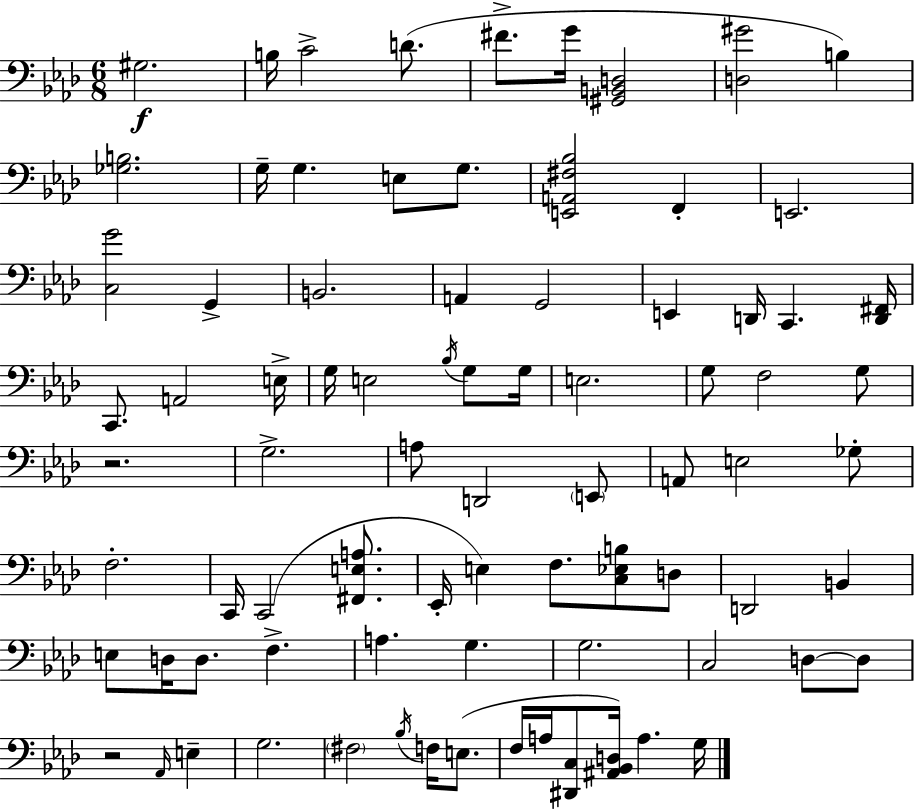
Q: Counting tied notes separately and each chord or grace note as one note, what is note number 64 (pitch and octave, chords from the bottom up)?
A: C3